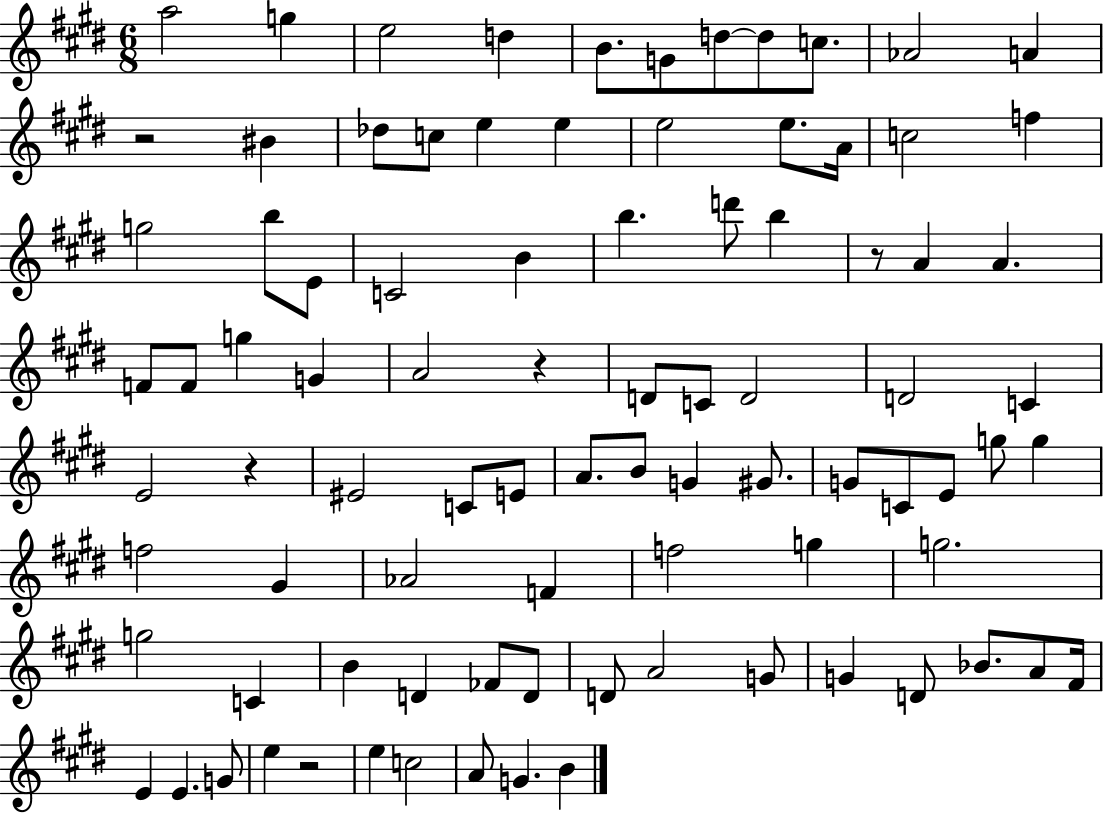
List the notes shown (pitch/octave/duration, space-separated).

A5/h G5/q E5/h D5/q B4/e. G4/e D5/e D5/e C5/e. Ab4/h A4/q R/h B#4/q Db5/e C5/e E5/q E5/q E5/h E5/e. A4/s C5/h F5/q G5/h B5/e E4/e C4/h B4/q B5/q. D6/e B5/q R/e A4/q A4/q. F4/e F4/e G5/q G4/q A4/h R/q D4/e C4/e D4/h D4/h C4/q E4/h R/q E#4/h C4/e E4/e A4/e. B4/e G4/q G#4/e. G4/e C4/e E4/e G5/e G5/q F5/h G#4/q Ab4/h F4/q F5/h G5/q G5/h. G5/h C4/q B4/q D4/q Fb4/e D4/e D4/e A4/h G4/e G4/q D4/e Bb4/e. A4/e F#4/s E4/q E4/q. G4/e E5/q R/h E5/q C5/h A4/e G4/q. B4/q